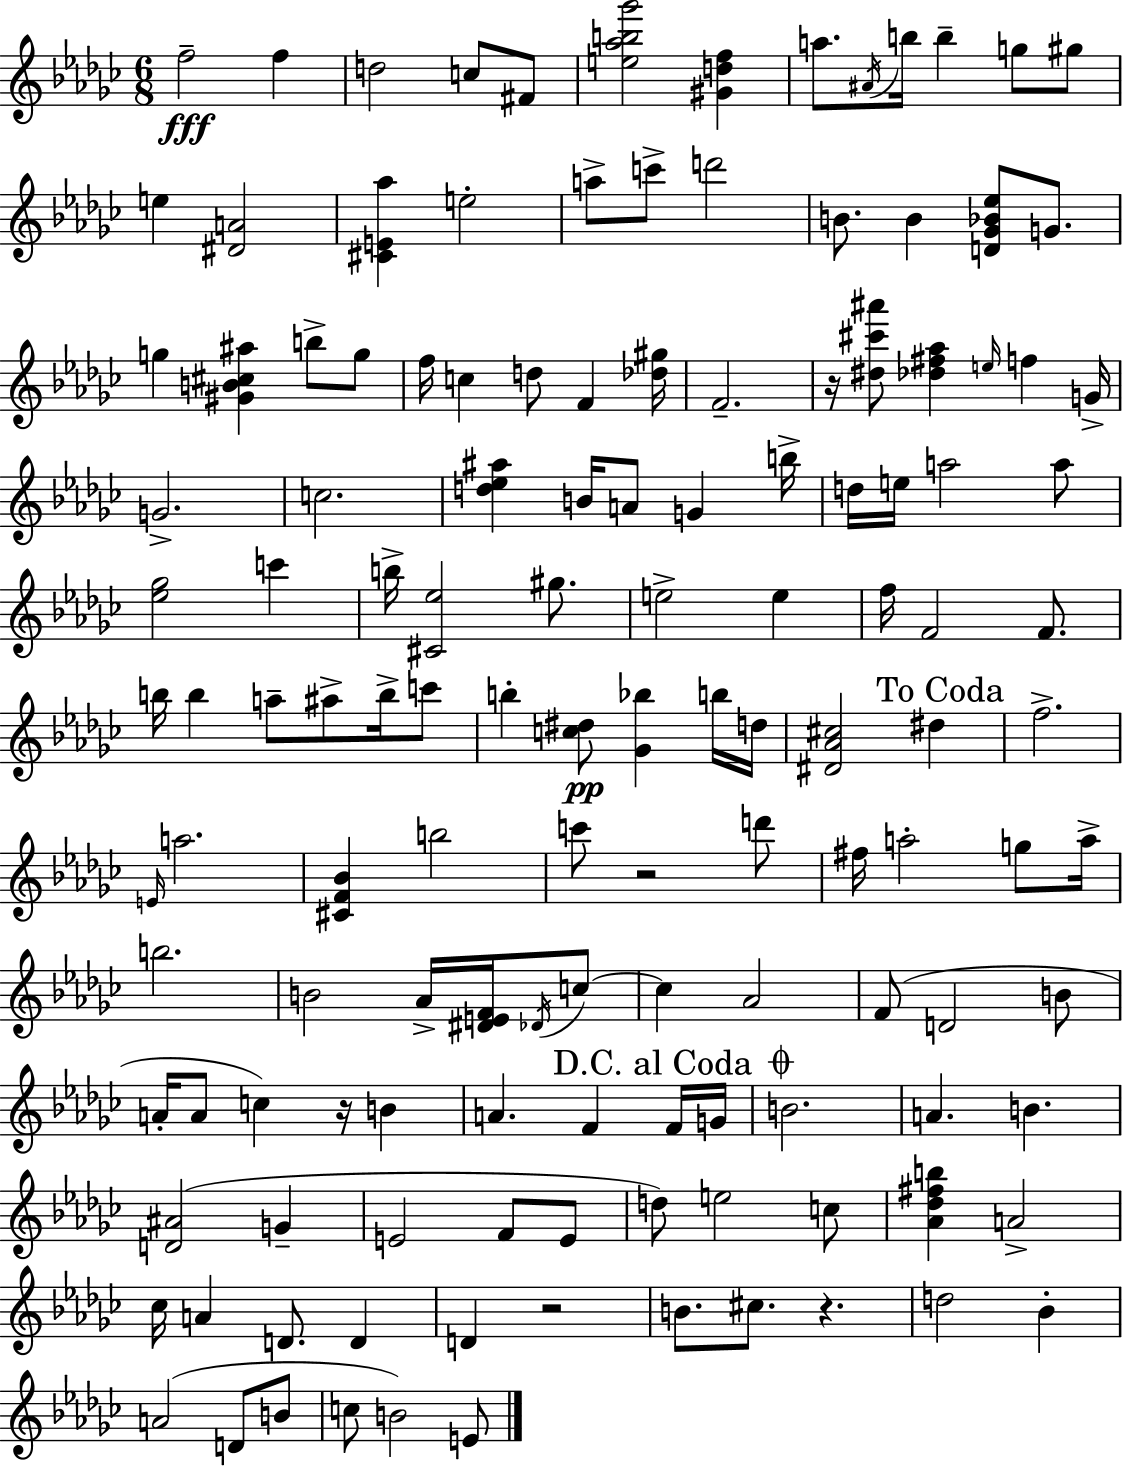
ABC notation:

X:1
T:
M:6/8
L:1/8
K:Ebm
!fff!!tenuto!f4 f2 | =d4 =c ^F | [=ea=bg']4 [^G=df]2 | =a3/2 {/^A/2} =b/2 !tenuto!=b2 =g ^g |
=e2 [^D=A]4 | [^C=Ea]2 .=e4 | !accent!=a !accent!=c' =d'4 | =B3/2 =B2 [=DG_Be] =G3/2 |
=g2 [^G=B^c^a]2 !accent!=b =g | f/2 =c2 =d F2 [_d^g]/2 | !tenuto!F6 | z/2 [^d^c'^a'] [_d^f_a]2 {=e/2} =f2 !accent!=G/2 |
!accent!=G6 | =c6 | [=de^a]2 =B/2 =A =G2 !accent!=b/2 | =d/2 =e/2 =a4 =a |
[eg]4 =c'2 | !accent!=b/2 [^Ce]4 ^g3/2 | !accent!=e4 =e2 | f/2 F4 F3/2 |
=b/2 =b2 !tenuto!=a !accent!^a !accent!=b/2 =c' | .=b2 !pp![=c^d] [G_b]2 =b/2 =d/2 | [^DA^c]4 ^d2 "^To Coda"| !accent!f6 |
{=E/2} =a6 | [^CFB]2 =b4 | =c' z4 =d' | ^f/2 .=a4 =g !accent!=a/2 |
=b6 | =B4 !accent!A/2 [^D=EF]/2 {/_D/2} =c- | =c2 A4 | (F =D4 =B |
.=A/2 =A =c2) z/2 =B2 | =A3 F2 F/2 =G/2 "^D.C. al Coda"| !coda!=B6 | =A3 =B3 |
([=D^A]4 !tenuto!=G2 | =E4 F =E | =d) =e4 =c | [Ad^f=b]2 !accent!=A4 |
c/2 =A2 =D3/2 =D2 | =D2 z4 | =B3/2 ^c3/2 z3 | =d4 .B2 |
(=A4 =D =B | =c =B4) =E |]